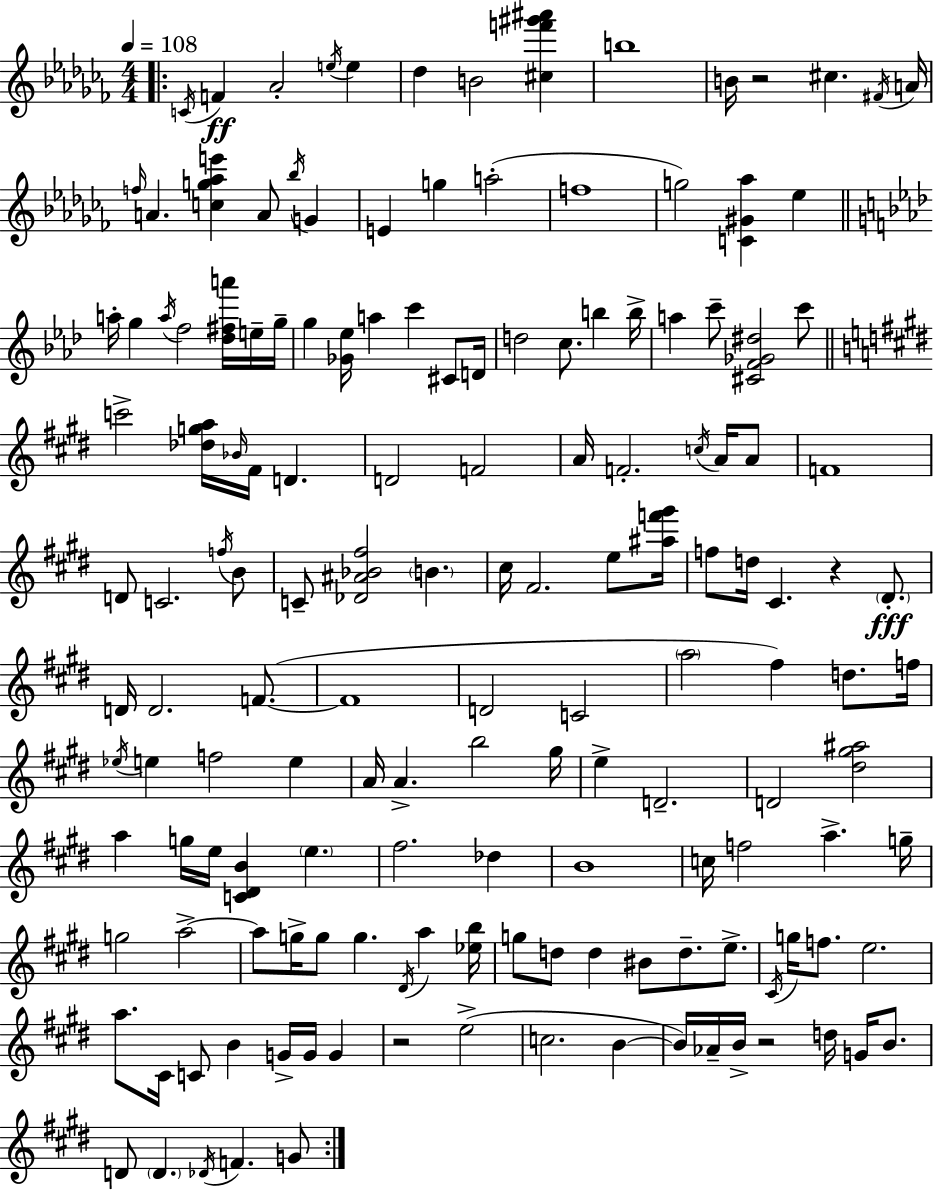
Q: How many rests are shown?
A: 4